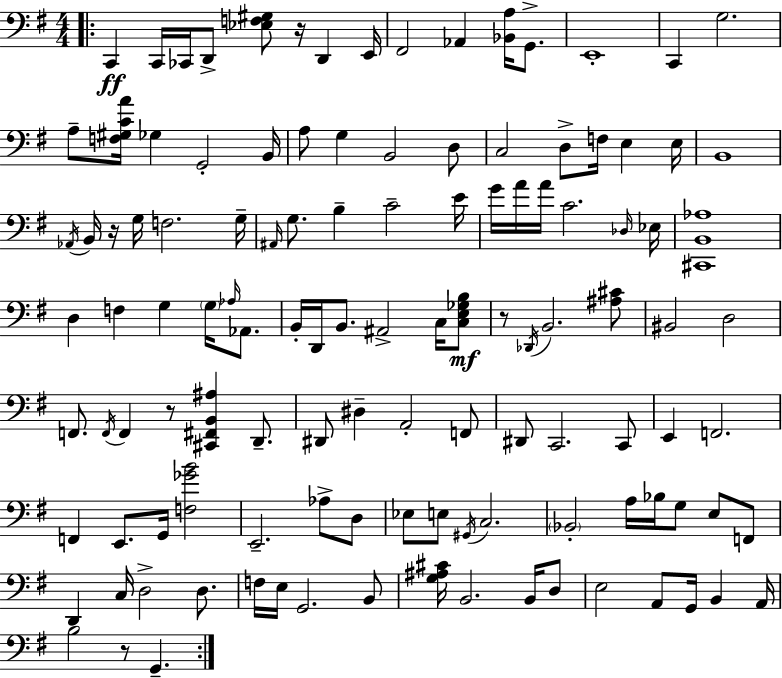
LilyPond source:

{
  \clef bass
  \numericTimeSignature
  \time 4/4
  \key e \minor
  \repeat volta 2 { \bar ".|:" c,4\ff c,16 ces,16 d,8-> <ees f gis>8 r16 d,4 e,16 | fis,2 aes,4 <bes, a>16 g,8.-> | e,1-. | c,4 g2. | \break a8-- <f gis c' a'>16 ges4 g,2-. b,16 | a8 g4 b,2 d8 | c2 d8-> f16 e4 e16 | b,1 | \break \acciaccatura { aes,16 } b,16 r16 g16 f2. g16-- | \grace { ais,16 } g8. b4-- c'2-- e'16 | g'16 a'16 a'16 c'2. \grace { des16 } ees16 | <cis, b, aes>1 | \break d4 f4 g4 \parenthesize g16 \grace { aes16 } aes,8. | b,16-. d,16 b,8. ais,2-> c16 <c e ges b>8\mf | r8 \acciaccatura { des,16 } b,2. <ais cis'>8 | bis,2 d2 | \break f,8. \acciaccatura { f,16 } f,4 r8 <cis, fis, b, ais>4 d,8.-- | dis,8 dis4-- a,2-. f,8 | dis,8 c,2. c,8 | e,4 f,2. | \break f,4 e,8. g,16 <f ges' b'>2 | e,2.-- aes8-> d8 | ees8 e8 \acciaccatura { gis,16 } c2. | \parenthesize bes,2-. a16 bes16 g8 e8 f,8 | \break d,4 c16 d2-> d8. | f16 e16 g,2. b,8 | <g ais cis'>16 b,2. b,16 d8 | e2 a,8 g,16 b,4 a,16 | \break b2 r8 g,4.-- | }
}